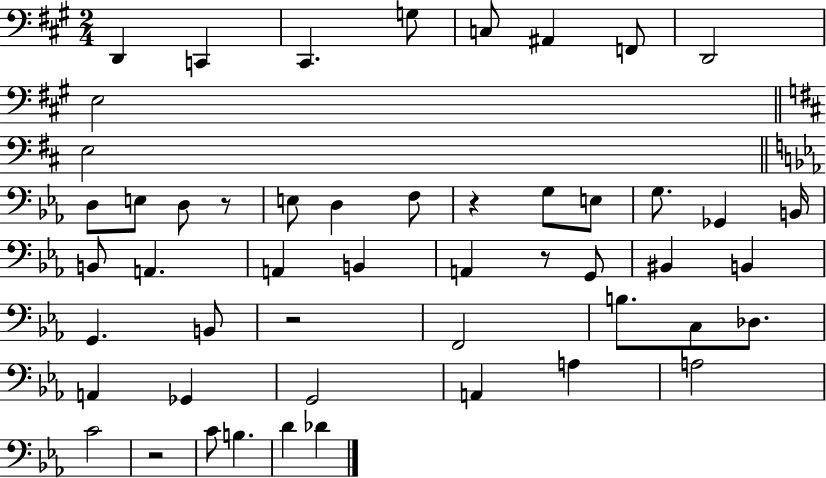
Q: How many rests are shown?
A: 5